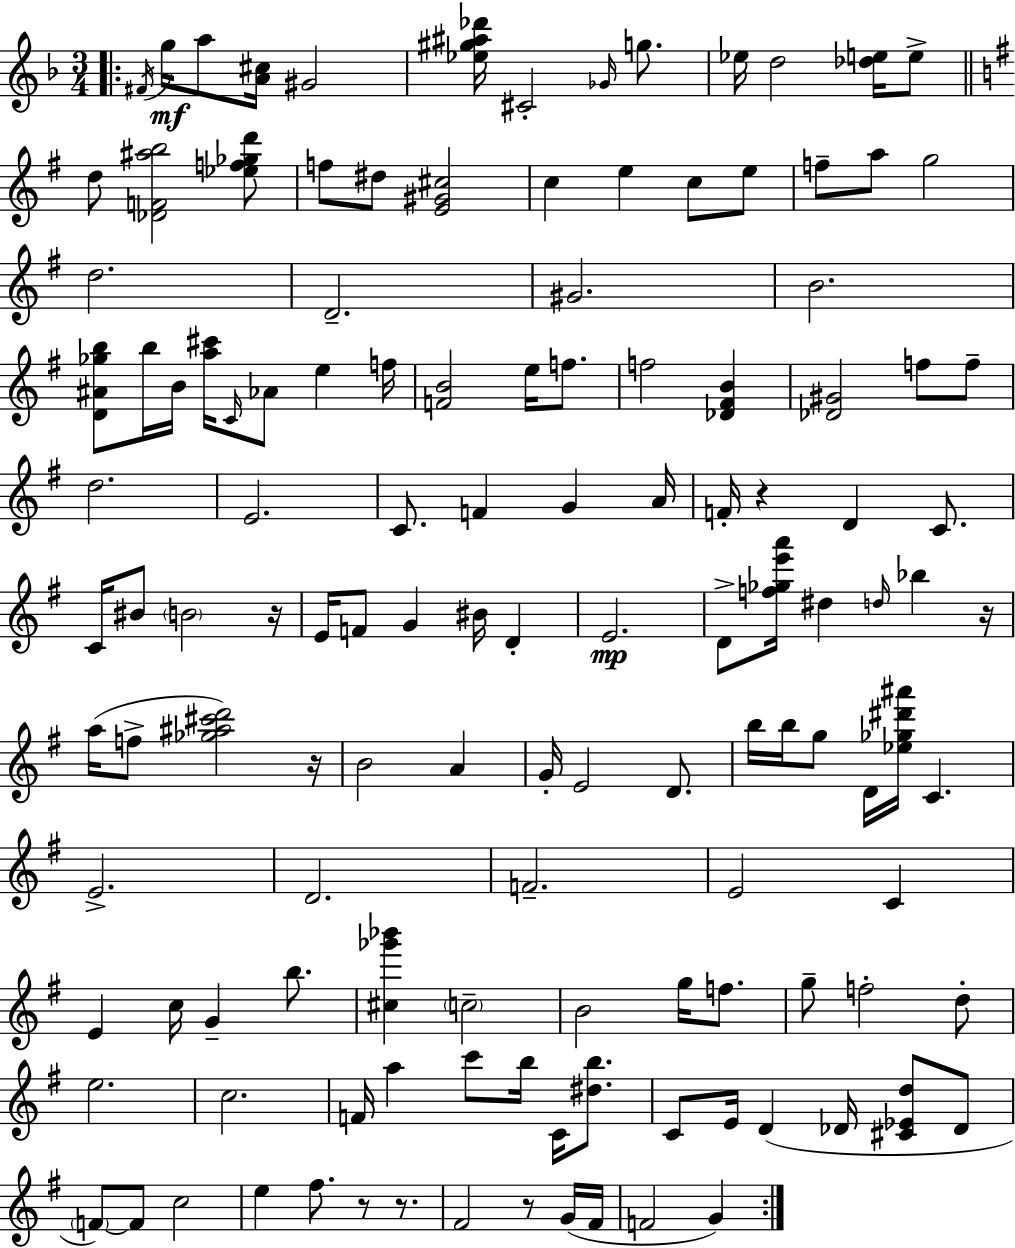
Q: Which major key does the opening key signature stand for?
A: F major